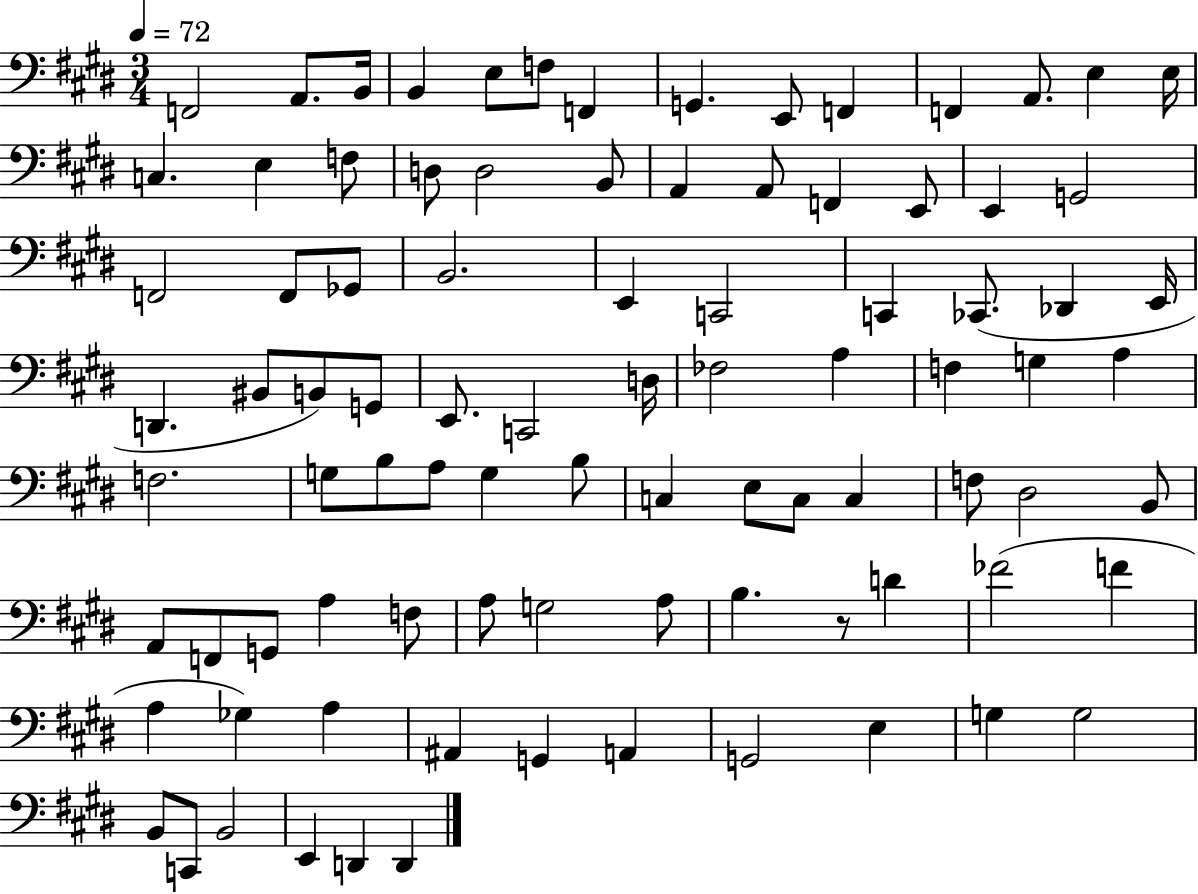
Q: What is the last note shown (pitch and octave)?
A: D2